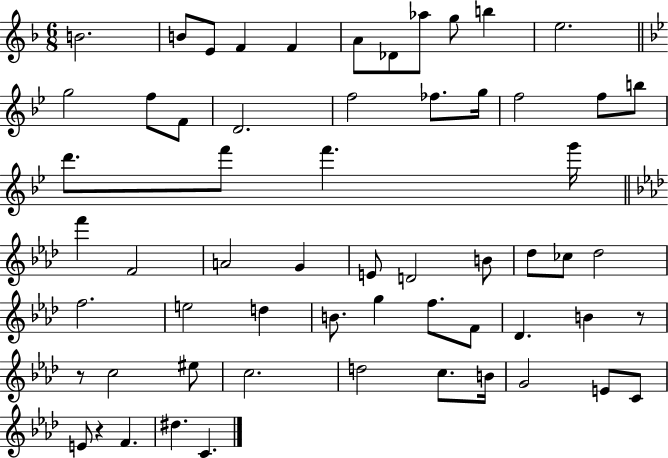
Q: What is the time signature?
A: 6/8